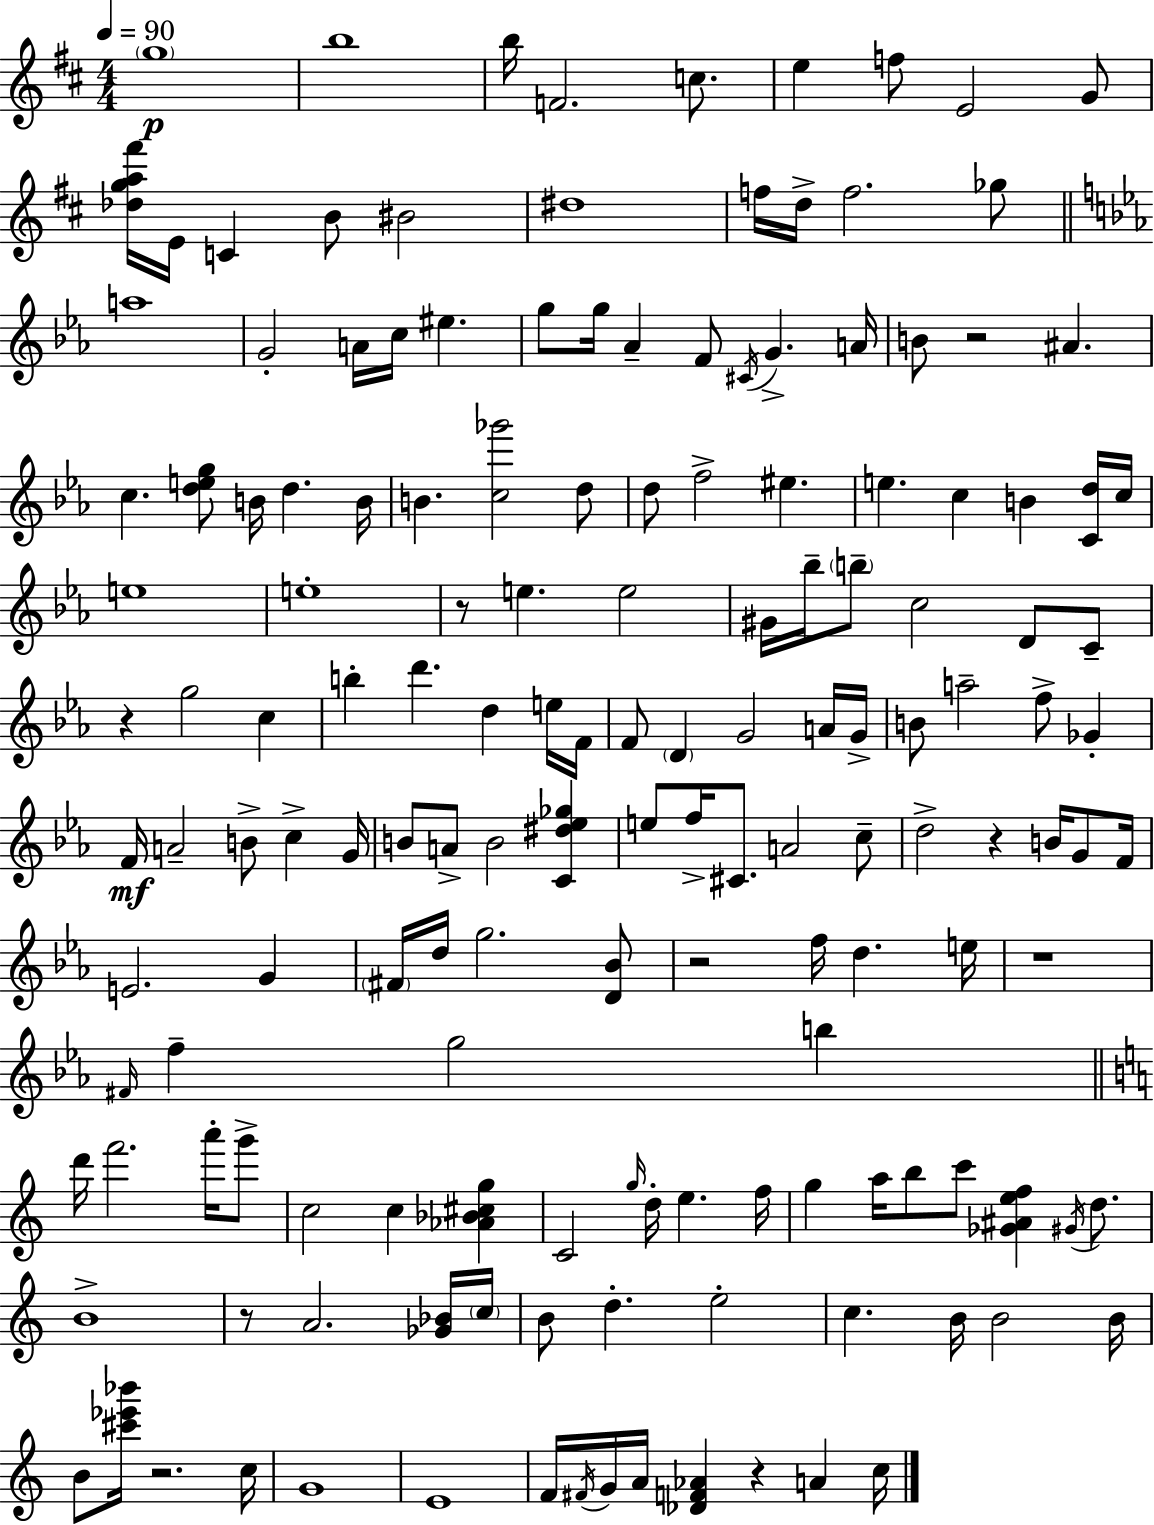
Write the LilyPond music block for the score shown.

{
  \clef treble
  \numericTimeSignature
  \time 4/4
  \key d \major
  \tempo 4 = 90
  \parenthesize g''1\p | b''1 | b''16 f'2. c''8. | e''4 f''8 e'2 g'8 | \break <des'' g'' a'' fis'''>16 e'16 c'4 b'8 bis'2 | dis''1 | f''16 d''16-> f''2. ges''8 | \bar "||" \break \key ees \major a''1 | g'2-. a'16 c''16 eis''4. | g''8 g''16 aes'4-- f'8 \acciaccatura { cis'16 } g'4.-> a'16 | b'8 r2 ais'4. | \break c''4. <d'' e'' g''>8 b'16 d''4. b'16 | b'4. <c'' ges'''>2 d''8 | d''8 f''2-> eis''4. | e''4. c''4 b'4 <c' d''>16 c''16 | \break e''1 | e''1-. | r8 e''4. e''2 | gis'16 bes''16-- \parenthesize b''8-- c''2 d'8 c'8-- | \break r4 g''2 c''4 | b''4-. d'''4. d''4 e''16 f'16 | f'8 \parenthesize d'4 g'2 a'16 g'16-> | b'8 a''2-- f''8-> ges'4-. | \break f'16\mf a'2-- b'8-> c''4-> g'16 | b'8 a'8-> b'2 <c' dis'' ees'' ges''>4 | e''8 f''16-> cis'8. a'2 c''8-- | d''2-> r4 b'16 g'8 f'16 | \break e'2. g'4 | \parenthesize fis'16 d''16 g''2. <d' bes'>8 | r2 f''16 d''4. e''16 | r1 | \break \grace { fis'16 } f''4-- g''2 b''4 | \bar "||" \break \key c \major d'''16 f'''2. a'''16-. g'''8-> | c''2 c''4 <aes' bes' cis'' g''>4 | c'2 \grace { g''16 } d''16-. e''4. f''16 | g''4 a''16 b''8 c'''8 <ges' ais' e'' f''>4 \acciaccatura { gis'16 } d''8. | \break b'1-> | r8 a'2. <ges' bes'>16 \parenthesize c''16 | b'8 d''4.-. e''2-. | c''4. b'16 b'2 b'16 | \break b'8 <cis''' ees''' bes'''>16 r2. c''16 | g'1 | e'1 | f'16 \acciaccatura { fis'16 } g'16 a'16 <des' f' aes'>4 r4 a'4 c''16 | \break \bar "|."
}